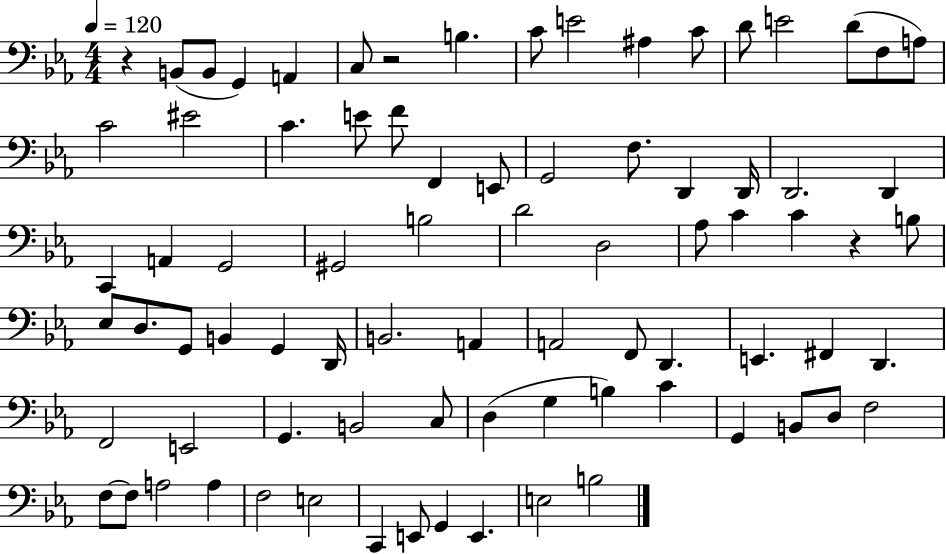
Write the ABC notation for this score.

X:1
T:
M:4/4
L:1/8
Q:1/4=120
K:Eb clef=bass
z2 (=B,, =B,, G,,2) =A,,2 | C, z4 =B,3 | C =E4 ^A,2 C | D =E4 (D F, =A,) |
C4 ^E4 | C3 =E F F,,2 =E,, | G,,4 F,3/2 D,,2 D,,/2 | D,,6 D,,2 |
C,,2 =A,,2 G,,4 | ^G,,4 =B,4 | D4 D,4 | A, C2 C2 z2 =B, |
E, D,3/2 G,, =B,,2 G,,2 D,,/2 | =B,,6 =A,,2 | =A,,4 F,, D,,3 | =E,,3 ^F,,2 D,,3 |
F,,4 =E,,4 | G,,3 =B,,4 C, | (D,2 G,2 =B,2) C2 | G,,2 =B,, D, F,4 |
F,- F, =A,4 =A,2 | F,4 =E,4 | C,,2 =E,, G,,2 =E,,3 | =E,4 =B,4 |]